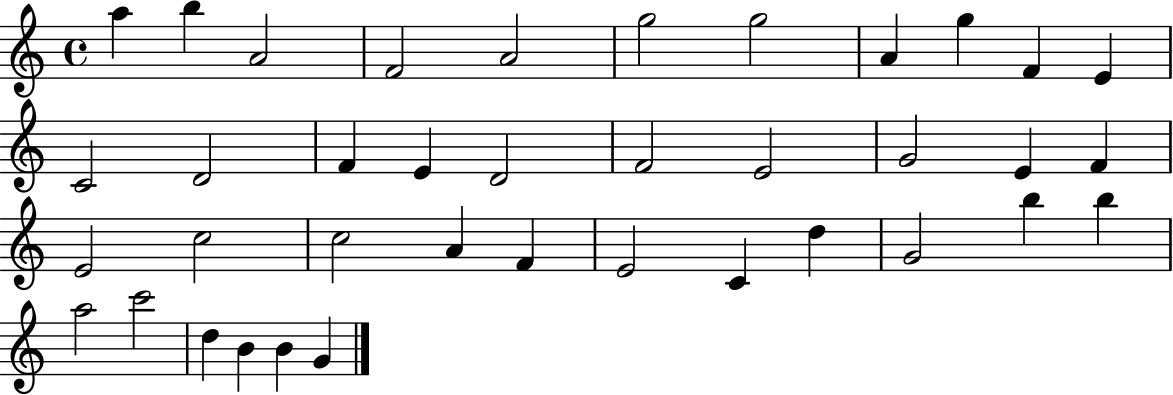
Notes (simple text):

A5/q B5/q A4/h F4/h A4/h G5/h G5/h A4/q G5/q F4/q E4/q C4/h D4/h F4/q E4/q D4/h F4/h E4/h G4/h E4/q F4/q E4/h C5/h C5/h A4/q F4/q E4/h C4/q D5/q G4/h B5/q B5/q A5/h C6/h D5/q B4/q B4/q G4/q